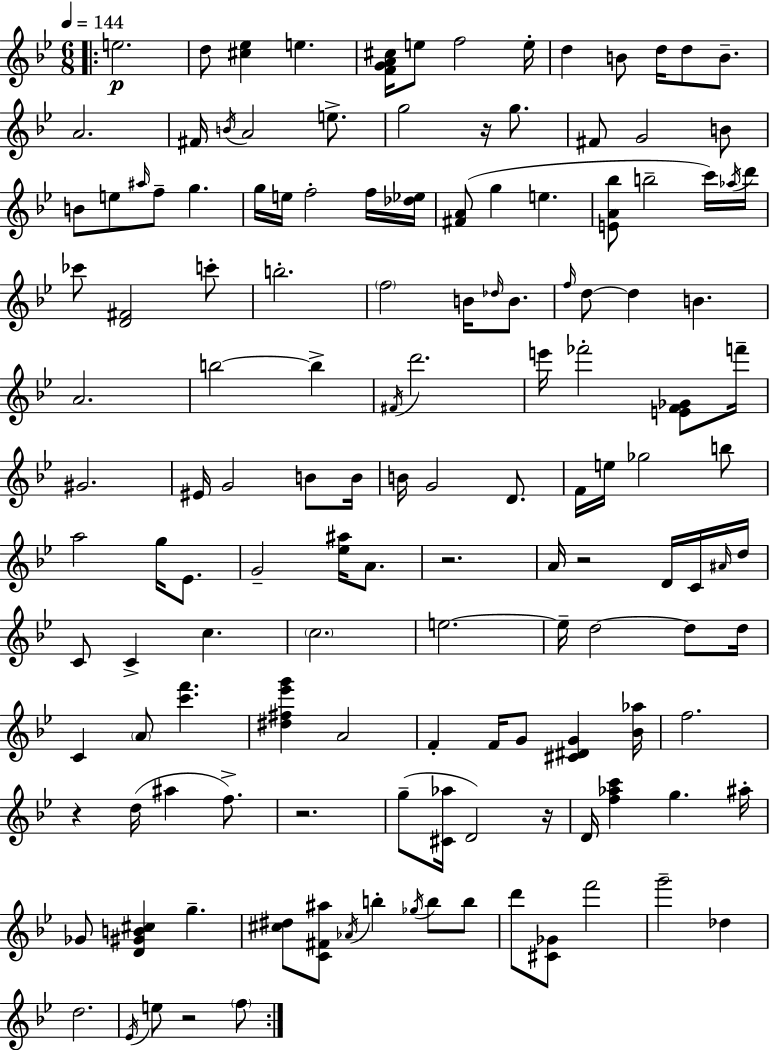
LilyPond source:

{
  \clef treble
  \numericTimeSignature
  \time 6/8
  \key bes \major
  \tempo 4 = 144
  \repeat volta 2 { \bar ".|:" e''2.\p | d''8 <cis'' ees''>4 e''4. | <f' g' a' cis''>16 e''8 f''2 e''16-. | d''4 b'8 d''16 d''8 b'8.-- | \break a'2. | fis'16 \acciaccatura { b'16 } a'2 e''8.-> | g''2 r16 g''8. | fis'8 g'2 b'8 | \break b'8 e''8 \grace { ais''16 } f''8-- g''4. | g''16 e''16 f''2-. f''16 <des'' ees''>16 | <fis' a'>8( g''4 e''4. | <e' a' bes''>8 b''2-- c'''16) \acciaccatura { aes''16 } d'''16 | \break ces'''8 <d' fis'>2 c'''8-. | b''2.-. | \parenthesize f''2 b'16 \grace { des''16 } b'8. | \grace { f''16 } d''8~ d''4 b'4. | \break a'2. | b''2~ b''4-> | \acciaccatura { fis'16 } d'''2. | e'''16 fes'''2-. <e' f' ges'>8 f'''16-- | \break gis'2. | eis'16 g'2 b'8 b'16 | b'16 g'2 d'8. | f'16 e''16 ges''2 b''8 | \break a''2 g''16 ees'8. | g'2-- <ees'' ais''>16 a'8. | r2. | a'16 r2 d'16 c'16 \grace { ais'16 } d''16 | \break c'8 c'4-> c''4. | \parenthesize c''2. | e''2.~ | e''16-- d''2~ d''8 d''16 | \break c'4 \parenthesize a'8 <c''' f'''>4. | <dis'' fis'' ees''' g'''>4 a'2 | f'4-. f'16 g'8 <cis' dis' g'>4 <bes' aes''>16 | f''2. | \break r4 d''16( ais''4 f''8.->) | r2. | g''8--( <cis' aes''>16 d'2) r16 | d'16 <f'' aes'' c'''>4 g''4. ais''16-. | \break ges'8 <d' gis' b' cis''>4 g''4.-- | <cis'' dis''>8 <c' fis' ais''>8 \acciaccatura { aes'16 } b''4-. \acciaccatura { ges''16 } b''8 b''8 | d'''8 <cis' ges'>8 f'''2 | g'''2-- des''4 | \break d''2. | \acciaccatura { ees'16 } e''8 r2 \parenthesize f''8 | }
}